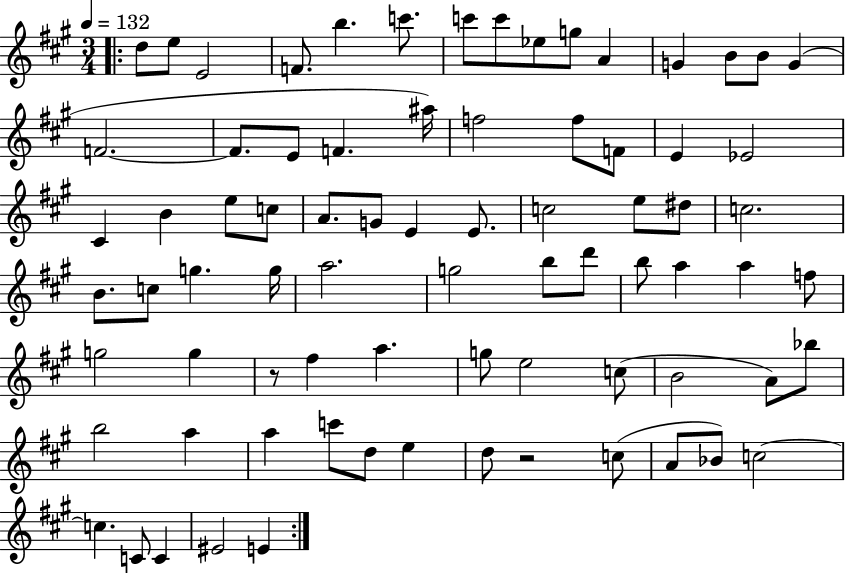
D5/e E5/e E4/h F4/e. B5/q. C6/e. C6/e C6/e Eb5/e G5/e A4/q G4/q B4/e B4/e G4/q F4/h. F4/e. E4/e F4/q. A#5/s F5/h F5/e F4/e E4/q Eb4/h C#4/q B4/q E5/e C5/e A4/e. G4/e E4/q E4/e. C5/h E5/e D#5/e C5/h. B4/e. C5/e G5/q. G5/s A5/h. G5/h B5/e D6/e B5/e A5/q A5/q F5/e G5/h G5/q R/e F#5/q A5/q. G5/e E5/h C5/e B4/h A4/e Bb5/e B5/h A5/q A5/q C6/e D5/e E5/q D5/e R/h C5/e A4/e Bb4/e C5/h C5/q. C4/e C4/q E#4/h E4/q